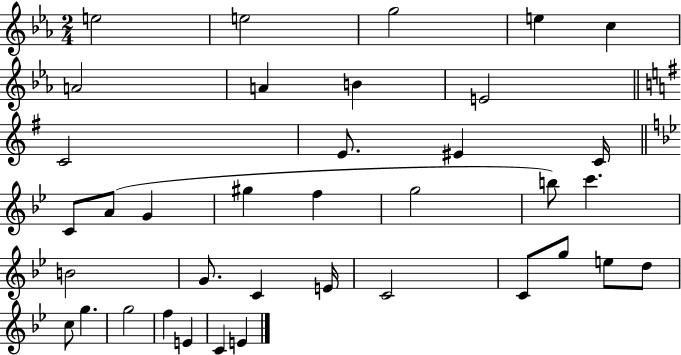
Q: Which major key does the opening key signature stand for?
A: Eb major